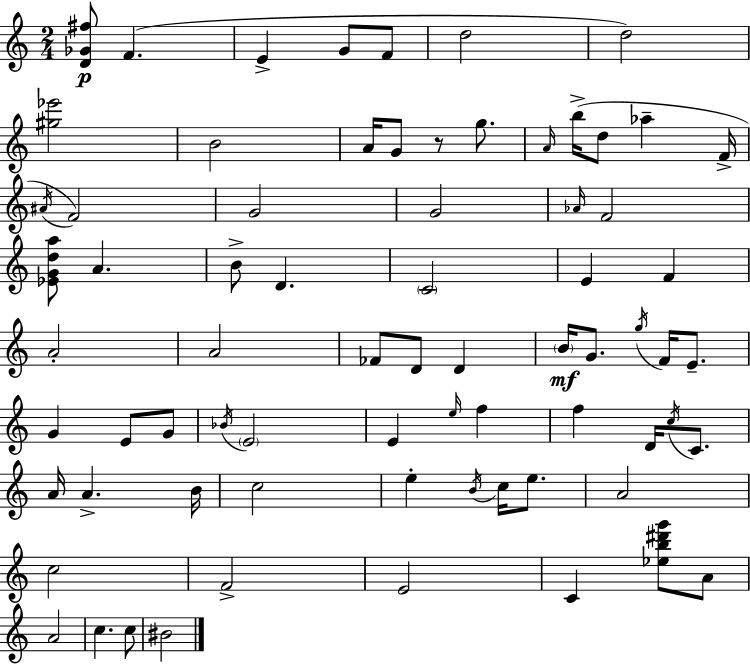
{
  \clef treble
  \numericTimeSignature
  \time 2/4
  \key c \major
  <d' ges' fis''>8\p f'4.( | e'4-> g'8 f'8 | d''2 | d''2) | \break <gis'' ees'''>2 | b'2 | a'16 g'8 r8 g''8. | \grace { a'16 }( b''16-> d''8 aes''4-- f'16-> | \break \acciaccatura { ais'16 }) f'2 | g'2 | g'2 | \grace { aes'16 } f'2 | \break <ees' g' d'' a''>8 a'4. | b'8-> d'4. | \parenthesize c'2 | e'4 f'4 | \break a'2-. | a'2 | fes'8 d'8 d'4 | \parenthesize b'16\mf g'8. \acciaccatura { g''16 } f'16 e'8.-- | \break g'4 e'8 g'8 | \acciaccatura { bes'16 } \parenthesize e'2 | e'4 \grace { e''16 } f''4 | f''4 d'16 \acciaccatura { c''16 } c'8. | \break a'16 a'4.-> b'16 | c''2 | e''4-. \acciaccatura { b'16 } c''16 e''8. | a'2 | \break c''2 | f'2-> | e'2 | c'4 <ees'' b'' dis''' g'''>8 a'8 | \break a'2 | c''4. c''8 | bis'2 | \bar "|."
}